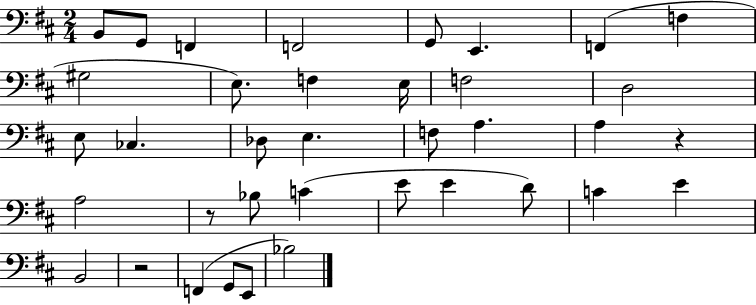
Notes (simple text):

B2/e G2/e F2/q F2/h G2/e E2/q. F2/q F3/q G#3/h E3/e. F3/q E3/s F3/h D3/h E3/e Cb3/q. Db3/e E3/q. F3/e A3/q. A3/q R/q A3/h R/e Bb3/e C4/q E4/e E4/q D4/e C4/q E4/q B2/h R/h F2/q G2/e E2/e Bb3/h